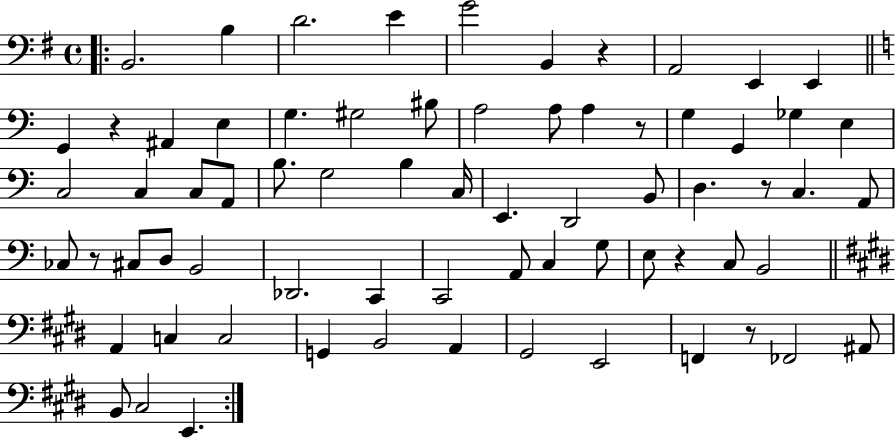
{
  \clef bass
  \time 4/4
  \defaultTimeSignature
  \key g \major
  \repeat volta 2 { \bar ".|:" b,2. b4 | d'2. e'4 | g'2 b,4 r4 | a,2 e,4 e,4 | \break \bar "||" \break \key c \major g,4 r4 ais,4 e4 | g4. gis2 bis8 | a2 a8 a4 r8 | g4 g,4 ges4 e4 | \break c2 c4 c8 a,8 | b8. g2 b4 c16 | e,4. d,2 b,8 | d4. r8 c4. a,8 | \break ces8 r8 cis8 d8 b,2 | des,2. c,4 | c,2 a,8 c4 g8 | e8 r4 c8 b,2 | \break \bar "||" \break \key e \major a,4 c4 c2 | g,4 b,2 a,4 | gis,2 e,2 | f,4 r8 fes,2 ais,8 | \break b,8 cis2 e,4. | }
}